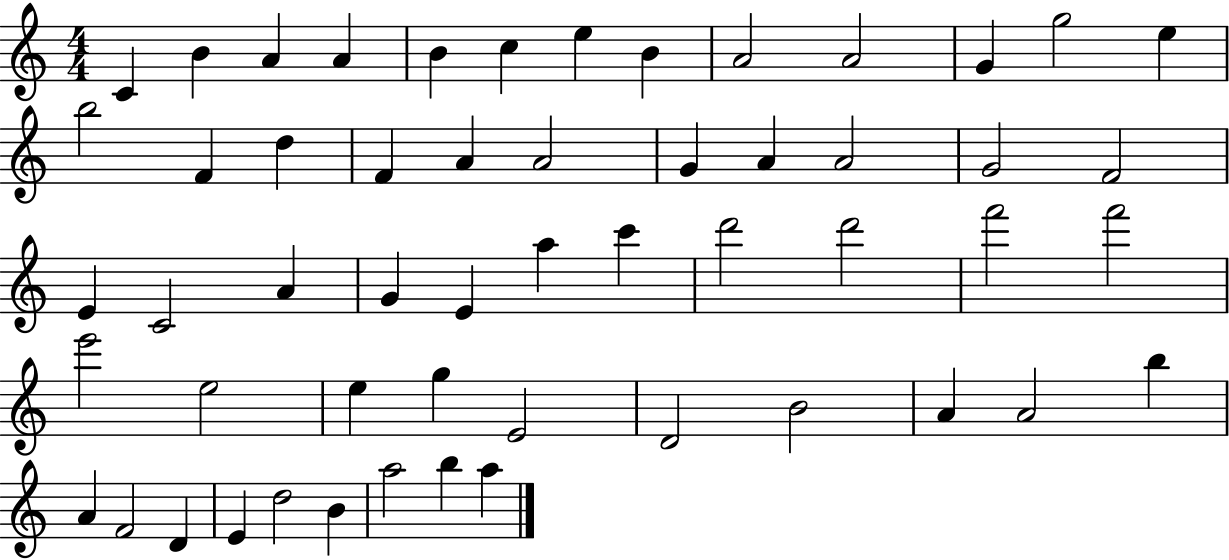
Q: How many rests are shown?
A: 0